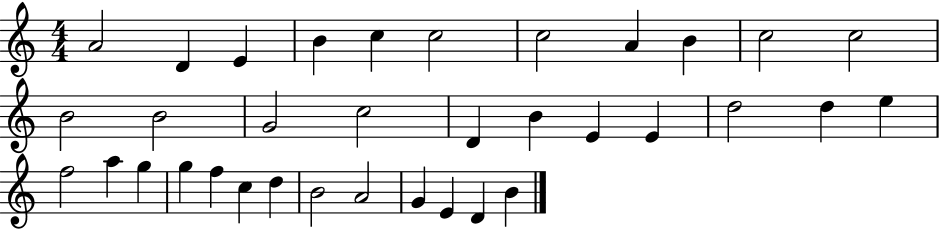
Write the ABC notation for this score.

X:1
T:
M:4/4
L:1/8
K:C
A4 D2 E2 | B2 c2 c4 | c4 A2 B2 | c4 c4 |
B4 B4 | G4 c4 | D2 B2 E2 E2 | d4 d2 e2 |
f4 a2 g2 | g2 f2 c2 d2 | B4 A4 | G2 E2 D2 B2 |]